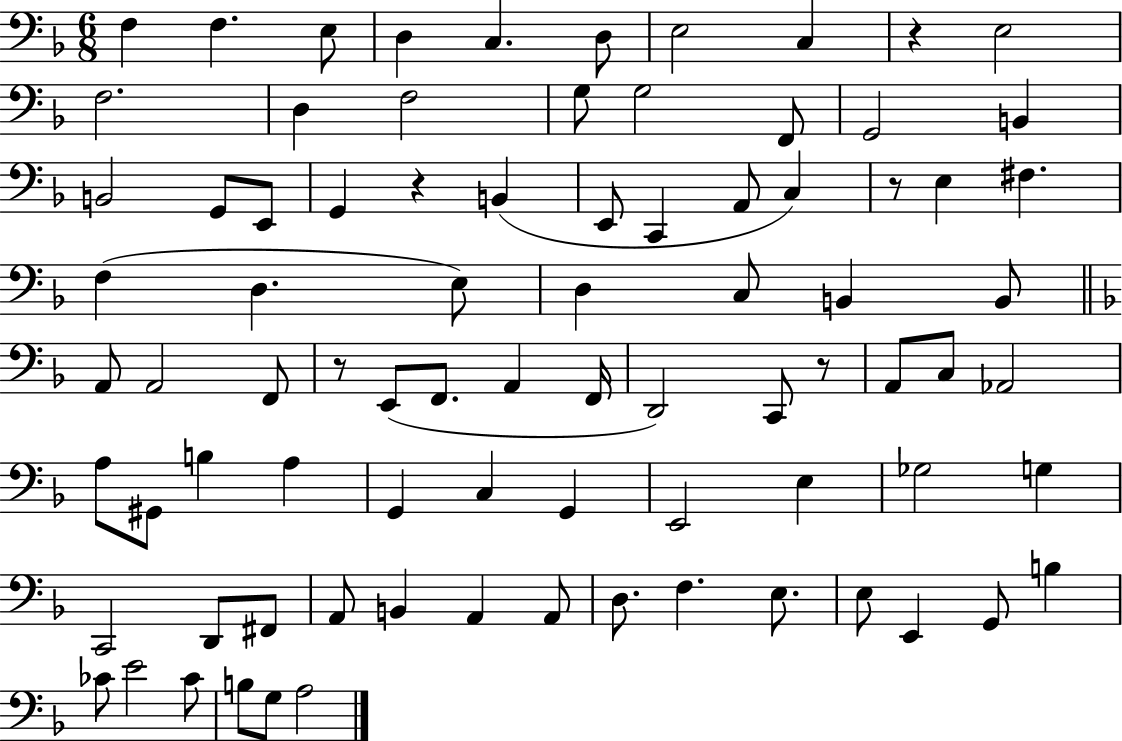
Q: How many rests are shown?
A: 5